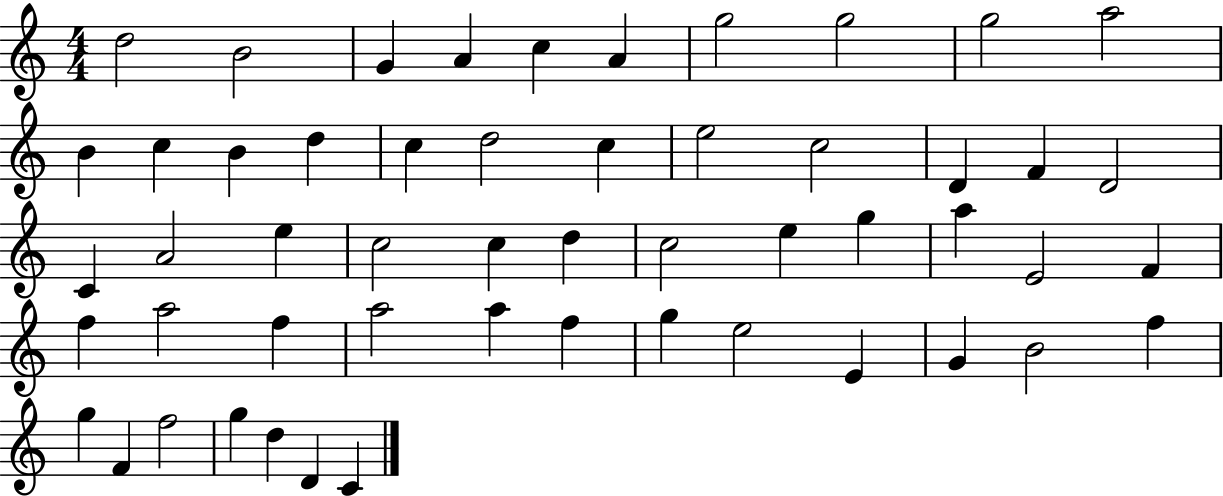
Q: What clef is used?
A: treble